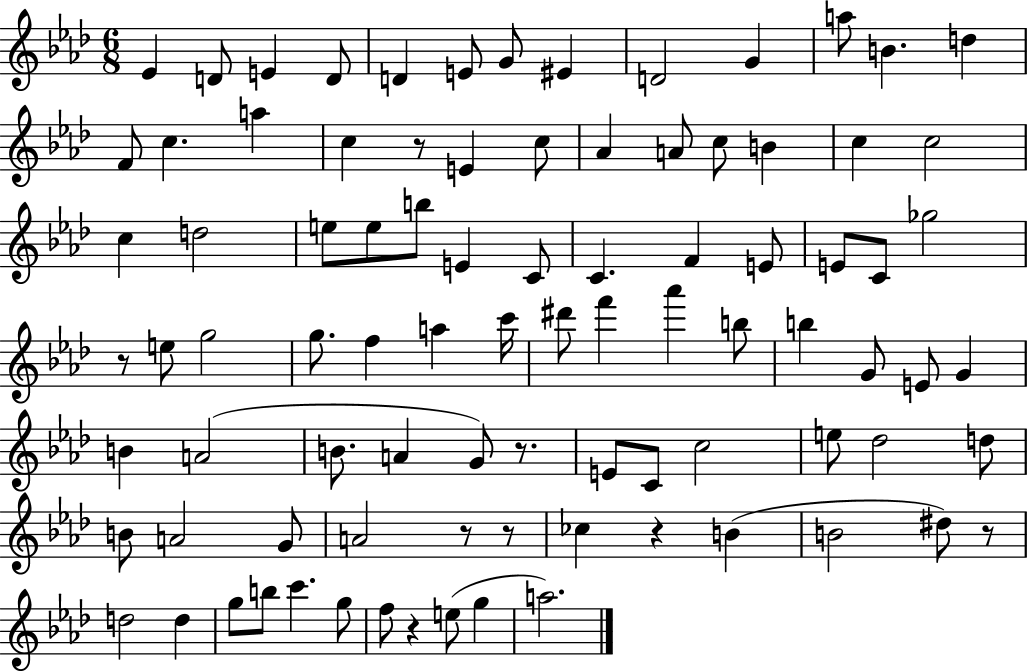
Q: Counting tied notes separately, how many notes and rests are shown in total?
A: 89